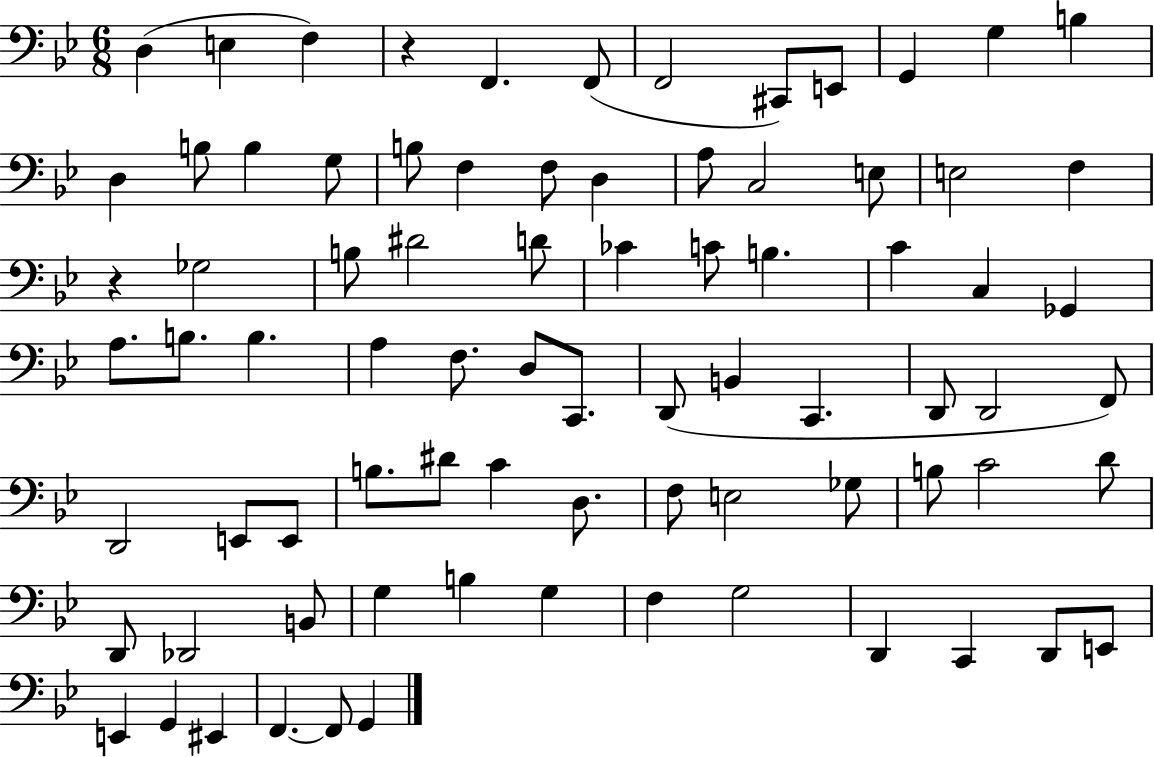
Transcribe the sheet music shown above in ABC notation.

X:1
T:
M:6/8
L:1/8
K:Bb clef=bass
(D,2 =E,2 F,2) | z2 F,,3 (F,, | F,,4 ^C,,) =E,, | G,,2 G,2 =B,2 |
D,2 =B, =B,2 G, | =B, F,2 F, D,2 | A, C,4 =E, | =E,4 F,2 |
z2 _G,4 | =B, ^D4 =D | _C2 =C =B,3 | C2 C,2 _G,,2 |
A,3/2 =B,3/2 =B,3 | A,2 F,3/2 D, C,,3/2 | (D,, =B,,2 C,,3 | D,, D,,4 F,,) |
D,,4 =E,, =E,, | =B,3/2 ^D C2 =D,3/2 | F, =E,4 _G, | =B, C4 D |
D,, _D,,4 =B,, | G,2 =B,2 G,2 | F,2 G,4 | D,,2 C,,2 D,, =E,, |
=E,,2 G,,2 ^E,,2 | F,,3- F,, G,,2 |]